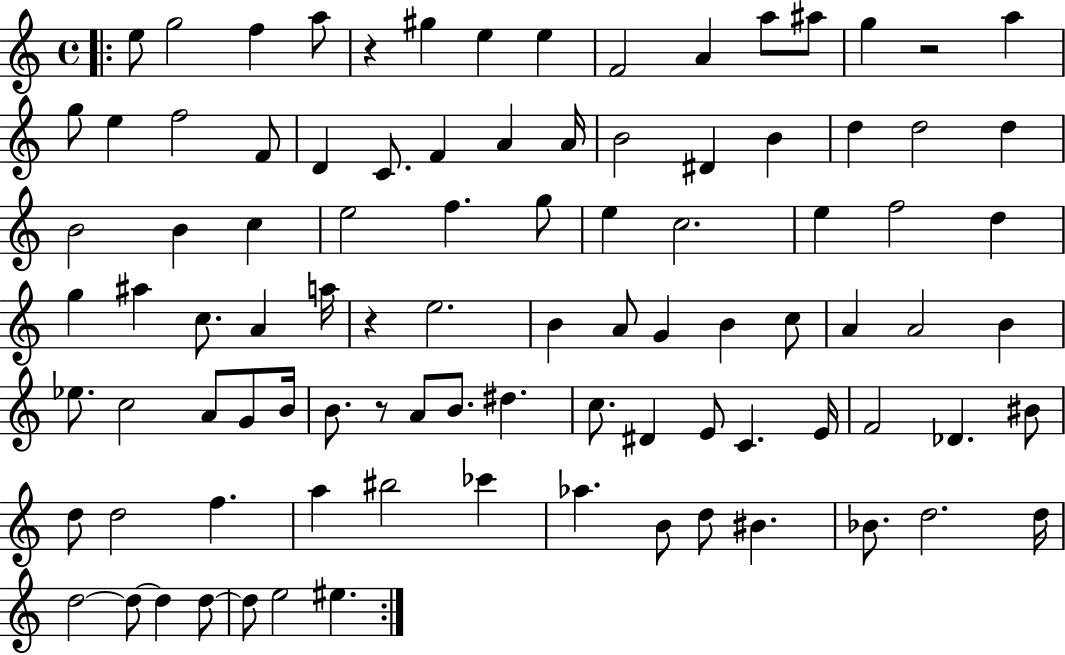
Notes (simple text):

E5/e G5/h F5/q A5/e R/q G#5/q E5/q E5/q F4/h A4/q A5/e A#5/e G5/q R/h A5/q G5/e E5/q F5/h F4/e D4/q C4/e. F4/q A4/q A4/s B4/h D#4/q B4/q D5/q D5/h D5/q B4/h B4/q C5/q E5/h F5/q. G5/e E5/q C5/h. E5/q F5/h D5/q G5/q A#5/q C5/e. A4/q A5/s R/q E5/h. B4/q A4/e G4/q B4/q C5/e A4/q A4/h B4/q Eb5/e. C5/h A4/e G4/e B4/s B4/e. R/e A4/e B4/e. D#5/q. C5/e. D#4/q E4/e C4/q. E4/s F4/h Db4/q. B#4/e D5/e D5/h F5/q. A5/q B#5/h Cb6/q Ab5/q. B4/e D5/e B#4/q. Bb4/e. D5/h. D5/s D5/h D5/e D5/q D5/e D5/e E5/h E#5/q.